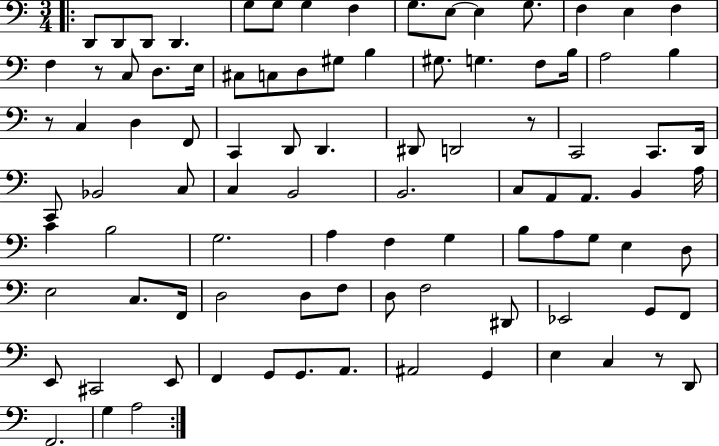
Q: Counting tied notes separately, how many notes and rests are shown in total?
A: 94